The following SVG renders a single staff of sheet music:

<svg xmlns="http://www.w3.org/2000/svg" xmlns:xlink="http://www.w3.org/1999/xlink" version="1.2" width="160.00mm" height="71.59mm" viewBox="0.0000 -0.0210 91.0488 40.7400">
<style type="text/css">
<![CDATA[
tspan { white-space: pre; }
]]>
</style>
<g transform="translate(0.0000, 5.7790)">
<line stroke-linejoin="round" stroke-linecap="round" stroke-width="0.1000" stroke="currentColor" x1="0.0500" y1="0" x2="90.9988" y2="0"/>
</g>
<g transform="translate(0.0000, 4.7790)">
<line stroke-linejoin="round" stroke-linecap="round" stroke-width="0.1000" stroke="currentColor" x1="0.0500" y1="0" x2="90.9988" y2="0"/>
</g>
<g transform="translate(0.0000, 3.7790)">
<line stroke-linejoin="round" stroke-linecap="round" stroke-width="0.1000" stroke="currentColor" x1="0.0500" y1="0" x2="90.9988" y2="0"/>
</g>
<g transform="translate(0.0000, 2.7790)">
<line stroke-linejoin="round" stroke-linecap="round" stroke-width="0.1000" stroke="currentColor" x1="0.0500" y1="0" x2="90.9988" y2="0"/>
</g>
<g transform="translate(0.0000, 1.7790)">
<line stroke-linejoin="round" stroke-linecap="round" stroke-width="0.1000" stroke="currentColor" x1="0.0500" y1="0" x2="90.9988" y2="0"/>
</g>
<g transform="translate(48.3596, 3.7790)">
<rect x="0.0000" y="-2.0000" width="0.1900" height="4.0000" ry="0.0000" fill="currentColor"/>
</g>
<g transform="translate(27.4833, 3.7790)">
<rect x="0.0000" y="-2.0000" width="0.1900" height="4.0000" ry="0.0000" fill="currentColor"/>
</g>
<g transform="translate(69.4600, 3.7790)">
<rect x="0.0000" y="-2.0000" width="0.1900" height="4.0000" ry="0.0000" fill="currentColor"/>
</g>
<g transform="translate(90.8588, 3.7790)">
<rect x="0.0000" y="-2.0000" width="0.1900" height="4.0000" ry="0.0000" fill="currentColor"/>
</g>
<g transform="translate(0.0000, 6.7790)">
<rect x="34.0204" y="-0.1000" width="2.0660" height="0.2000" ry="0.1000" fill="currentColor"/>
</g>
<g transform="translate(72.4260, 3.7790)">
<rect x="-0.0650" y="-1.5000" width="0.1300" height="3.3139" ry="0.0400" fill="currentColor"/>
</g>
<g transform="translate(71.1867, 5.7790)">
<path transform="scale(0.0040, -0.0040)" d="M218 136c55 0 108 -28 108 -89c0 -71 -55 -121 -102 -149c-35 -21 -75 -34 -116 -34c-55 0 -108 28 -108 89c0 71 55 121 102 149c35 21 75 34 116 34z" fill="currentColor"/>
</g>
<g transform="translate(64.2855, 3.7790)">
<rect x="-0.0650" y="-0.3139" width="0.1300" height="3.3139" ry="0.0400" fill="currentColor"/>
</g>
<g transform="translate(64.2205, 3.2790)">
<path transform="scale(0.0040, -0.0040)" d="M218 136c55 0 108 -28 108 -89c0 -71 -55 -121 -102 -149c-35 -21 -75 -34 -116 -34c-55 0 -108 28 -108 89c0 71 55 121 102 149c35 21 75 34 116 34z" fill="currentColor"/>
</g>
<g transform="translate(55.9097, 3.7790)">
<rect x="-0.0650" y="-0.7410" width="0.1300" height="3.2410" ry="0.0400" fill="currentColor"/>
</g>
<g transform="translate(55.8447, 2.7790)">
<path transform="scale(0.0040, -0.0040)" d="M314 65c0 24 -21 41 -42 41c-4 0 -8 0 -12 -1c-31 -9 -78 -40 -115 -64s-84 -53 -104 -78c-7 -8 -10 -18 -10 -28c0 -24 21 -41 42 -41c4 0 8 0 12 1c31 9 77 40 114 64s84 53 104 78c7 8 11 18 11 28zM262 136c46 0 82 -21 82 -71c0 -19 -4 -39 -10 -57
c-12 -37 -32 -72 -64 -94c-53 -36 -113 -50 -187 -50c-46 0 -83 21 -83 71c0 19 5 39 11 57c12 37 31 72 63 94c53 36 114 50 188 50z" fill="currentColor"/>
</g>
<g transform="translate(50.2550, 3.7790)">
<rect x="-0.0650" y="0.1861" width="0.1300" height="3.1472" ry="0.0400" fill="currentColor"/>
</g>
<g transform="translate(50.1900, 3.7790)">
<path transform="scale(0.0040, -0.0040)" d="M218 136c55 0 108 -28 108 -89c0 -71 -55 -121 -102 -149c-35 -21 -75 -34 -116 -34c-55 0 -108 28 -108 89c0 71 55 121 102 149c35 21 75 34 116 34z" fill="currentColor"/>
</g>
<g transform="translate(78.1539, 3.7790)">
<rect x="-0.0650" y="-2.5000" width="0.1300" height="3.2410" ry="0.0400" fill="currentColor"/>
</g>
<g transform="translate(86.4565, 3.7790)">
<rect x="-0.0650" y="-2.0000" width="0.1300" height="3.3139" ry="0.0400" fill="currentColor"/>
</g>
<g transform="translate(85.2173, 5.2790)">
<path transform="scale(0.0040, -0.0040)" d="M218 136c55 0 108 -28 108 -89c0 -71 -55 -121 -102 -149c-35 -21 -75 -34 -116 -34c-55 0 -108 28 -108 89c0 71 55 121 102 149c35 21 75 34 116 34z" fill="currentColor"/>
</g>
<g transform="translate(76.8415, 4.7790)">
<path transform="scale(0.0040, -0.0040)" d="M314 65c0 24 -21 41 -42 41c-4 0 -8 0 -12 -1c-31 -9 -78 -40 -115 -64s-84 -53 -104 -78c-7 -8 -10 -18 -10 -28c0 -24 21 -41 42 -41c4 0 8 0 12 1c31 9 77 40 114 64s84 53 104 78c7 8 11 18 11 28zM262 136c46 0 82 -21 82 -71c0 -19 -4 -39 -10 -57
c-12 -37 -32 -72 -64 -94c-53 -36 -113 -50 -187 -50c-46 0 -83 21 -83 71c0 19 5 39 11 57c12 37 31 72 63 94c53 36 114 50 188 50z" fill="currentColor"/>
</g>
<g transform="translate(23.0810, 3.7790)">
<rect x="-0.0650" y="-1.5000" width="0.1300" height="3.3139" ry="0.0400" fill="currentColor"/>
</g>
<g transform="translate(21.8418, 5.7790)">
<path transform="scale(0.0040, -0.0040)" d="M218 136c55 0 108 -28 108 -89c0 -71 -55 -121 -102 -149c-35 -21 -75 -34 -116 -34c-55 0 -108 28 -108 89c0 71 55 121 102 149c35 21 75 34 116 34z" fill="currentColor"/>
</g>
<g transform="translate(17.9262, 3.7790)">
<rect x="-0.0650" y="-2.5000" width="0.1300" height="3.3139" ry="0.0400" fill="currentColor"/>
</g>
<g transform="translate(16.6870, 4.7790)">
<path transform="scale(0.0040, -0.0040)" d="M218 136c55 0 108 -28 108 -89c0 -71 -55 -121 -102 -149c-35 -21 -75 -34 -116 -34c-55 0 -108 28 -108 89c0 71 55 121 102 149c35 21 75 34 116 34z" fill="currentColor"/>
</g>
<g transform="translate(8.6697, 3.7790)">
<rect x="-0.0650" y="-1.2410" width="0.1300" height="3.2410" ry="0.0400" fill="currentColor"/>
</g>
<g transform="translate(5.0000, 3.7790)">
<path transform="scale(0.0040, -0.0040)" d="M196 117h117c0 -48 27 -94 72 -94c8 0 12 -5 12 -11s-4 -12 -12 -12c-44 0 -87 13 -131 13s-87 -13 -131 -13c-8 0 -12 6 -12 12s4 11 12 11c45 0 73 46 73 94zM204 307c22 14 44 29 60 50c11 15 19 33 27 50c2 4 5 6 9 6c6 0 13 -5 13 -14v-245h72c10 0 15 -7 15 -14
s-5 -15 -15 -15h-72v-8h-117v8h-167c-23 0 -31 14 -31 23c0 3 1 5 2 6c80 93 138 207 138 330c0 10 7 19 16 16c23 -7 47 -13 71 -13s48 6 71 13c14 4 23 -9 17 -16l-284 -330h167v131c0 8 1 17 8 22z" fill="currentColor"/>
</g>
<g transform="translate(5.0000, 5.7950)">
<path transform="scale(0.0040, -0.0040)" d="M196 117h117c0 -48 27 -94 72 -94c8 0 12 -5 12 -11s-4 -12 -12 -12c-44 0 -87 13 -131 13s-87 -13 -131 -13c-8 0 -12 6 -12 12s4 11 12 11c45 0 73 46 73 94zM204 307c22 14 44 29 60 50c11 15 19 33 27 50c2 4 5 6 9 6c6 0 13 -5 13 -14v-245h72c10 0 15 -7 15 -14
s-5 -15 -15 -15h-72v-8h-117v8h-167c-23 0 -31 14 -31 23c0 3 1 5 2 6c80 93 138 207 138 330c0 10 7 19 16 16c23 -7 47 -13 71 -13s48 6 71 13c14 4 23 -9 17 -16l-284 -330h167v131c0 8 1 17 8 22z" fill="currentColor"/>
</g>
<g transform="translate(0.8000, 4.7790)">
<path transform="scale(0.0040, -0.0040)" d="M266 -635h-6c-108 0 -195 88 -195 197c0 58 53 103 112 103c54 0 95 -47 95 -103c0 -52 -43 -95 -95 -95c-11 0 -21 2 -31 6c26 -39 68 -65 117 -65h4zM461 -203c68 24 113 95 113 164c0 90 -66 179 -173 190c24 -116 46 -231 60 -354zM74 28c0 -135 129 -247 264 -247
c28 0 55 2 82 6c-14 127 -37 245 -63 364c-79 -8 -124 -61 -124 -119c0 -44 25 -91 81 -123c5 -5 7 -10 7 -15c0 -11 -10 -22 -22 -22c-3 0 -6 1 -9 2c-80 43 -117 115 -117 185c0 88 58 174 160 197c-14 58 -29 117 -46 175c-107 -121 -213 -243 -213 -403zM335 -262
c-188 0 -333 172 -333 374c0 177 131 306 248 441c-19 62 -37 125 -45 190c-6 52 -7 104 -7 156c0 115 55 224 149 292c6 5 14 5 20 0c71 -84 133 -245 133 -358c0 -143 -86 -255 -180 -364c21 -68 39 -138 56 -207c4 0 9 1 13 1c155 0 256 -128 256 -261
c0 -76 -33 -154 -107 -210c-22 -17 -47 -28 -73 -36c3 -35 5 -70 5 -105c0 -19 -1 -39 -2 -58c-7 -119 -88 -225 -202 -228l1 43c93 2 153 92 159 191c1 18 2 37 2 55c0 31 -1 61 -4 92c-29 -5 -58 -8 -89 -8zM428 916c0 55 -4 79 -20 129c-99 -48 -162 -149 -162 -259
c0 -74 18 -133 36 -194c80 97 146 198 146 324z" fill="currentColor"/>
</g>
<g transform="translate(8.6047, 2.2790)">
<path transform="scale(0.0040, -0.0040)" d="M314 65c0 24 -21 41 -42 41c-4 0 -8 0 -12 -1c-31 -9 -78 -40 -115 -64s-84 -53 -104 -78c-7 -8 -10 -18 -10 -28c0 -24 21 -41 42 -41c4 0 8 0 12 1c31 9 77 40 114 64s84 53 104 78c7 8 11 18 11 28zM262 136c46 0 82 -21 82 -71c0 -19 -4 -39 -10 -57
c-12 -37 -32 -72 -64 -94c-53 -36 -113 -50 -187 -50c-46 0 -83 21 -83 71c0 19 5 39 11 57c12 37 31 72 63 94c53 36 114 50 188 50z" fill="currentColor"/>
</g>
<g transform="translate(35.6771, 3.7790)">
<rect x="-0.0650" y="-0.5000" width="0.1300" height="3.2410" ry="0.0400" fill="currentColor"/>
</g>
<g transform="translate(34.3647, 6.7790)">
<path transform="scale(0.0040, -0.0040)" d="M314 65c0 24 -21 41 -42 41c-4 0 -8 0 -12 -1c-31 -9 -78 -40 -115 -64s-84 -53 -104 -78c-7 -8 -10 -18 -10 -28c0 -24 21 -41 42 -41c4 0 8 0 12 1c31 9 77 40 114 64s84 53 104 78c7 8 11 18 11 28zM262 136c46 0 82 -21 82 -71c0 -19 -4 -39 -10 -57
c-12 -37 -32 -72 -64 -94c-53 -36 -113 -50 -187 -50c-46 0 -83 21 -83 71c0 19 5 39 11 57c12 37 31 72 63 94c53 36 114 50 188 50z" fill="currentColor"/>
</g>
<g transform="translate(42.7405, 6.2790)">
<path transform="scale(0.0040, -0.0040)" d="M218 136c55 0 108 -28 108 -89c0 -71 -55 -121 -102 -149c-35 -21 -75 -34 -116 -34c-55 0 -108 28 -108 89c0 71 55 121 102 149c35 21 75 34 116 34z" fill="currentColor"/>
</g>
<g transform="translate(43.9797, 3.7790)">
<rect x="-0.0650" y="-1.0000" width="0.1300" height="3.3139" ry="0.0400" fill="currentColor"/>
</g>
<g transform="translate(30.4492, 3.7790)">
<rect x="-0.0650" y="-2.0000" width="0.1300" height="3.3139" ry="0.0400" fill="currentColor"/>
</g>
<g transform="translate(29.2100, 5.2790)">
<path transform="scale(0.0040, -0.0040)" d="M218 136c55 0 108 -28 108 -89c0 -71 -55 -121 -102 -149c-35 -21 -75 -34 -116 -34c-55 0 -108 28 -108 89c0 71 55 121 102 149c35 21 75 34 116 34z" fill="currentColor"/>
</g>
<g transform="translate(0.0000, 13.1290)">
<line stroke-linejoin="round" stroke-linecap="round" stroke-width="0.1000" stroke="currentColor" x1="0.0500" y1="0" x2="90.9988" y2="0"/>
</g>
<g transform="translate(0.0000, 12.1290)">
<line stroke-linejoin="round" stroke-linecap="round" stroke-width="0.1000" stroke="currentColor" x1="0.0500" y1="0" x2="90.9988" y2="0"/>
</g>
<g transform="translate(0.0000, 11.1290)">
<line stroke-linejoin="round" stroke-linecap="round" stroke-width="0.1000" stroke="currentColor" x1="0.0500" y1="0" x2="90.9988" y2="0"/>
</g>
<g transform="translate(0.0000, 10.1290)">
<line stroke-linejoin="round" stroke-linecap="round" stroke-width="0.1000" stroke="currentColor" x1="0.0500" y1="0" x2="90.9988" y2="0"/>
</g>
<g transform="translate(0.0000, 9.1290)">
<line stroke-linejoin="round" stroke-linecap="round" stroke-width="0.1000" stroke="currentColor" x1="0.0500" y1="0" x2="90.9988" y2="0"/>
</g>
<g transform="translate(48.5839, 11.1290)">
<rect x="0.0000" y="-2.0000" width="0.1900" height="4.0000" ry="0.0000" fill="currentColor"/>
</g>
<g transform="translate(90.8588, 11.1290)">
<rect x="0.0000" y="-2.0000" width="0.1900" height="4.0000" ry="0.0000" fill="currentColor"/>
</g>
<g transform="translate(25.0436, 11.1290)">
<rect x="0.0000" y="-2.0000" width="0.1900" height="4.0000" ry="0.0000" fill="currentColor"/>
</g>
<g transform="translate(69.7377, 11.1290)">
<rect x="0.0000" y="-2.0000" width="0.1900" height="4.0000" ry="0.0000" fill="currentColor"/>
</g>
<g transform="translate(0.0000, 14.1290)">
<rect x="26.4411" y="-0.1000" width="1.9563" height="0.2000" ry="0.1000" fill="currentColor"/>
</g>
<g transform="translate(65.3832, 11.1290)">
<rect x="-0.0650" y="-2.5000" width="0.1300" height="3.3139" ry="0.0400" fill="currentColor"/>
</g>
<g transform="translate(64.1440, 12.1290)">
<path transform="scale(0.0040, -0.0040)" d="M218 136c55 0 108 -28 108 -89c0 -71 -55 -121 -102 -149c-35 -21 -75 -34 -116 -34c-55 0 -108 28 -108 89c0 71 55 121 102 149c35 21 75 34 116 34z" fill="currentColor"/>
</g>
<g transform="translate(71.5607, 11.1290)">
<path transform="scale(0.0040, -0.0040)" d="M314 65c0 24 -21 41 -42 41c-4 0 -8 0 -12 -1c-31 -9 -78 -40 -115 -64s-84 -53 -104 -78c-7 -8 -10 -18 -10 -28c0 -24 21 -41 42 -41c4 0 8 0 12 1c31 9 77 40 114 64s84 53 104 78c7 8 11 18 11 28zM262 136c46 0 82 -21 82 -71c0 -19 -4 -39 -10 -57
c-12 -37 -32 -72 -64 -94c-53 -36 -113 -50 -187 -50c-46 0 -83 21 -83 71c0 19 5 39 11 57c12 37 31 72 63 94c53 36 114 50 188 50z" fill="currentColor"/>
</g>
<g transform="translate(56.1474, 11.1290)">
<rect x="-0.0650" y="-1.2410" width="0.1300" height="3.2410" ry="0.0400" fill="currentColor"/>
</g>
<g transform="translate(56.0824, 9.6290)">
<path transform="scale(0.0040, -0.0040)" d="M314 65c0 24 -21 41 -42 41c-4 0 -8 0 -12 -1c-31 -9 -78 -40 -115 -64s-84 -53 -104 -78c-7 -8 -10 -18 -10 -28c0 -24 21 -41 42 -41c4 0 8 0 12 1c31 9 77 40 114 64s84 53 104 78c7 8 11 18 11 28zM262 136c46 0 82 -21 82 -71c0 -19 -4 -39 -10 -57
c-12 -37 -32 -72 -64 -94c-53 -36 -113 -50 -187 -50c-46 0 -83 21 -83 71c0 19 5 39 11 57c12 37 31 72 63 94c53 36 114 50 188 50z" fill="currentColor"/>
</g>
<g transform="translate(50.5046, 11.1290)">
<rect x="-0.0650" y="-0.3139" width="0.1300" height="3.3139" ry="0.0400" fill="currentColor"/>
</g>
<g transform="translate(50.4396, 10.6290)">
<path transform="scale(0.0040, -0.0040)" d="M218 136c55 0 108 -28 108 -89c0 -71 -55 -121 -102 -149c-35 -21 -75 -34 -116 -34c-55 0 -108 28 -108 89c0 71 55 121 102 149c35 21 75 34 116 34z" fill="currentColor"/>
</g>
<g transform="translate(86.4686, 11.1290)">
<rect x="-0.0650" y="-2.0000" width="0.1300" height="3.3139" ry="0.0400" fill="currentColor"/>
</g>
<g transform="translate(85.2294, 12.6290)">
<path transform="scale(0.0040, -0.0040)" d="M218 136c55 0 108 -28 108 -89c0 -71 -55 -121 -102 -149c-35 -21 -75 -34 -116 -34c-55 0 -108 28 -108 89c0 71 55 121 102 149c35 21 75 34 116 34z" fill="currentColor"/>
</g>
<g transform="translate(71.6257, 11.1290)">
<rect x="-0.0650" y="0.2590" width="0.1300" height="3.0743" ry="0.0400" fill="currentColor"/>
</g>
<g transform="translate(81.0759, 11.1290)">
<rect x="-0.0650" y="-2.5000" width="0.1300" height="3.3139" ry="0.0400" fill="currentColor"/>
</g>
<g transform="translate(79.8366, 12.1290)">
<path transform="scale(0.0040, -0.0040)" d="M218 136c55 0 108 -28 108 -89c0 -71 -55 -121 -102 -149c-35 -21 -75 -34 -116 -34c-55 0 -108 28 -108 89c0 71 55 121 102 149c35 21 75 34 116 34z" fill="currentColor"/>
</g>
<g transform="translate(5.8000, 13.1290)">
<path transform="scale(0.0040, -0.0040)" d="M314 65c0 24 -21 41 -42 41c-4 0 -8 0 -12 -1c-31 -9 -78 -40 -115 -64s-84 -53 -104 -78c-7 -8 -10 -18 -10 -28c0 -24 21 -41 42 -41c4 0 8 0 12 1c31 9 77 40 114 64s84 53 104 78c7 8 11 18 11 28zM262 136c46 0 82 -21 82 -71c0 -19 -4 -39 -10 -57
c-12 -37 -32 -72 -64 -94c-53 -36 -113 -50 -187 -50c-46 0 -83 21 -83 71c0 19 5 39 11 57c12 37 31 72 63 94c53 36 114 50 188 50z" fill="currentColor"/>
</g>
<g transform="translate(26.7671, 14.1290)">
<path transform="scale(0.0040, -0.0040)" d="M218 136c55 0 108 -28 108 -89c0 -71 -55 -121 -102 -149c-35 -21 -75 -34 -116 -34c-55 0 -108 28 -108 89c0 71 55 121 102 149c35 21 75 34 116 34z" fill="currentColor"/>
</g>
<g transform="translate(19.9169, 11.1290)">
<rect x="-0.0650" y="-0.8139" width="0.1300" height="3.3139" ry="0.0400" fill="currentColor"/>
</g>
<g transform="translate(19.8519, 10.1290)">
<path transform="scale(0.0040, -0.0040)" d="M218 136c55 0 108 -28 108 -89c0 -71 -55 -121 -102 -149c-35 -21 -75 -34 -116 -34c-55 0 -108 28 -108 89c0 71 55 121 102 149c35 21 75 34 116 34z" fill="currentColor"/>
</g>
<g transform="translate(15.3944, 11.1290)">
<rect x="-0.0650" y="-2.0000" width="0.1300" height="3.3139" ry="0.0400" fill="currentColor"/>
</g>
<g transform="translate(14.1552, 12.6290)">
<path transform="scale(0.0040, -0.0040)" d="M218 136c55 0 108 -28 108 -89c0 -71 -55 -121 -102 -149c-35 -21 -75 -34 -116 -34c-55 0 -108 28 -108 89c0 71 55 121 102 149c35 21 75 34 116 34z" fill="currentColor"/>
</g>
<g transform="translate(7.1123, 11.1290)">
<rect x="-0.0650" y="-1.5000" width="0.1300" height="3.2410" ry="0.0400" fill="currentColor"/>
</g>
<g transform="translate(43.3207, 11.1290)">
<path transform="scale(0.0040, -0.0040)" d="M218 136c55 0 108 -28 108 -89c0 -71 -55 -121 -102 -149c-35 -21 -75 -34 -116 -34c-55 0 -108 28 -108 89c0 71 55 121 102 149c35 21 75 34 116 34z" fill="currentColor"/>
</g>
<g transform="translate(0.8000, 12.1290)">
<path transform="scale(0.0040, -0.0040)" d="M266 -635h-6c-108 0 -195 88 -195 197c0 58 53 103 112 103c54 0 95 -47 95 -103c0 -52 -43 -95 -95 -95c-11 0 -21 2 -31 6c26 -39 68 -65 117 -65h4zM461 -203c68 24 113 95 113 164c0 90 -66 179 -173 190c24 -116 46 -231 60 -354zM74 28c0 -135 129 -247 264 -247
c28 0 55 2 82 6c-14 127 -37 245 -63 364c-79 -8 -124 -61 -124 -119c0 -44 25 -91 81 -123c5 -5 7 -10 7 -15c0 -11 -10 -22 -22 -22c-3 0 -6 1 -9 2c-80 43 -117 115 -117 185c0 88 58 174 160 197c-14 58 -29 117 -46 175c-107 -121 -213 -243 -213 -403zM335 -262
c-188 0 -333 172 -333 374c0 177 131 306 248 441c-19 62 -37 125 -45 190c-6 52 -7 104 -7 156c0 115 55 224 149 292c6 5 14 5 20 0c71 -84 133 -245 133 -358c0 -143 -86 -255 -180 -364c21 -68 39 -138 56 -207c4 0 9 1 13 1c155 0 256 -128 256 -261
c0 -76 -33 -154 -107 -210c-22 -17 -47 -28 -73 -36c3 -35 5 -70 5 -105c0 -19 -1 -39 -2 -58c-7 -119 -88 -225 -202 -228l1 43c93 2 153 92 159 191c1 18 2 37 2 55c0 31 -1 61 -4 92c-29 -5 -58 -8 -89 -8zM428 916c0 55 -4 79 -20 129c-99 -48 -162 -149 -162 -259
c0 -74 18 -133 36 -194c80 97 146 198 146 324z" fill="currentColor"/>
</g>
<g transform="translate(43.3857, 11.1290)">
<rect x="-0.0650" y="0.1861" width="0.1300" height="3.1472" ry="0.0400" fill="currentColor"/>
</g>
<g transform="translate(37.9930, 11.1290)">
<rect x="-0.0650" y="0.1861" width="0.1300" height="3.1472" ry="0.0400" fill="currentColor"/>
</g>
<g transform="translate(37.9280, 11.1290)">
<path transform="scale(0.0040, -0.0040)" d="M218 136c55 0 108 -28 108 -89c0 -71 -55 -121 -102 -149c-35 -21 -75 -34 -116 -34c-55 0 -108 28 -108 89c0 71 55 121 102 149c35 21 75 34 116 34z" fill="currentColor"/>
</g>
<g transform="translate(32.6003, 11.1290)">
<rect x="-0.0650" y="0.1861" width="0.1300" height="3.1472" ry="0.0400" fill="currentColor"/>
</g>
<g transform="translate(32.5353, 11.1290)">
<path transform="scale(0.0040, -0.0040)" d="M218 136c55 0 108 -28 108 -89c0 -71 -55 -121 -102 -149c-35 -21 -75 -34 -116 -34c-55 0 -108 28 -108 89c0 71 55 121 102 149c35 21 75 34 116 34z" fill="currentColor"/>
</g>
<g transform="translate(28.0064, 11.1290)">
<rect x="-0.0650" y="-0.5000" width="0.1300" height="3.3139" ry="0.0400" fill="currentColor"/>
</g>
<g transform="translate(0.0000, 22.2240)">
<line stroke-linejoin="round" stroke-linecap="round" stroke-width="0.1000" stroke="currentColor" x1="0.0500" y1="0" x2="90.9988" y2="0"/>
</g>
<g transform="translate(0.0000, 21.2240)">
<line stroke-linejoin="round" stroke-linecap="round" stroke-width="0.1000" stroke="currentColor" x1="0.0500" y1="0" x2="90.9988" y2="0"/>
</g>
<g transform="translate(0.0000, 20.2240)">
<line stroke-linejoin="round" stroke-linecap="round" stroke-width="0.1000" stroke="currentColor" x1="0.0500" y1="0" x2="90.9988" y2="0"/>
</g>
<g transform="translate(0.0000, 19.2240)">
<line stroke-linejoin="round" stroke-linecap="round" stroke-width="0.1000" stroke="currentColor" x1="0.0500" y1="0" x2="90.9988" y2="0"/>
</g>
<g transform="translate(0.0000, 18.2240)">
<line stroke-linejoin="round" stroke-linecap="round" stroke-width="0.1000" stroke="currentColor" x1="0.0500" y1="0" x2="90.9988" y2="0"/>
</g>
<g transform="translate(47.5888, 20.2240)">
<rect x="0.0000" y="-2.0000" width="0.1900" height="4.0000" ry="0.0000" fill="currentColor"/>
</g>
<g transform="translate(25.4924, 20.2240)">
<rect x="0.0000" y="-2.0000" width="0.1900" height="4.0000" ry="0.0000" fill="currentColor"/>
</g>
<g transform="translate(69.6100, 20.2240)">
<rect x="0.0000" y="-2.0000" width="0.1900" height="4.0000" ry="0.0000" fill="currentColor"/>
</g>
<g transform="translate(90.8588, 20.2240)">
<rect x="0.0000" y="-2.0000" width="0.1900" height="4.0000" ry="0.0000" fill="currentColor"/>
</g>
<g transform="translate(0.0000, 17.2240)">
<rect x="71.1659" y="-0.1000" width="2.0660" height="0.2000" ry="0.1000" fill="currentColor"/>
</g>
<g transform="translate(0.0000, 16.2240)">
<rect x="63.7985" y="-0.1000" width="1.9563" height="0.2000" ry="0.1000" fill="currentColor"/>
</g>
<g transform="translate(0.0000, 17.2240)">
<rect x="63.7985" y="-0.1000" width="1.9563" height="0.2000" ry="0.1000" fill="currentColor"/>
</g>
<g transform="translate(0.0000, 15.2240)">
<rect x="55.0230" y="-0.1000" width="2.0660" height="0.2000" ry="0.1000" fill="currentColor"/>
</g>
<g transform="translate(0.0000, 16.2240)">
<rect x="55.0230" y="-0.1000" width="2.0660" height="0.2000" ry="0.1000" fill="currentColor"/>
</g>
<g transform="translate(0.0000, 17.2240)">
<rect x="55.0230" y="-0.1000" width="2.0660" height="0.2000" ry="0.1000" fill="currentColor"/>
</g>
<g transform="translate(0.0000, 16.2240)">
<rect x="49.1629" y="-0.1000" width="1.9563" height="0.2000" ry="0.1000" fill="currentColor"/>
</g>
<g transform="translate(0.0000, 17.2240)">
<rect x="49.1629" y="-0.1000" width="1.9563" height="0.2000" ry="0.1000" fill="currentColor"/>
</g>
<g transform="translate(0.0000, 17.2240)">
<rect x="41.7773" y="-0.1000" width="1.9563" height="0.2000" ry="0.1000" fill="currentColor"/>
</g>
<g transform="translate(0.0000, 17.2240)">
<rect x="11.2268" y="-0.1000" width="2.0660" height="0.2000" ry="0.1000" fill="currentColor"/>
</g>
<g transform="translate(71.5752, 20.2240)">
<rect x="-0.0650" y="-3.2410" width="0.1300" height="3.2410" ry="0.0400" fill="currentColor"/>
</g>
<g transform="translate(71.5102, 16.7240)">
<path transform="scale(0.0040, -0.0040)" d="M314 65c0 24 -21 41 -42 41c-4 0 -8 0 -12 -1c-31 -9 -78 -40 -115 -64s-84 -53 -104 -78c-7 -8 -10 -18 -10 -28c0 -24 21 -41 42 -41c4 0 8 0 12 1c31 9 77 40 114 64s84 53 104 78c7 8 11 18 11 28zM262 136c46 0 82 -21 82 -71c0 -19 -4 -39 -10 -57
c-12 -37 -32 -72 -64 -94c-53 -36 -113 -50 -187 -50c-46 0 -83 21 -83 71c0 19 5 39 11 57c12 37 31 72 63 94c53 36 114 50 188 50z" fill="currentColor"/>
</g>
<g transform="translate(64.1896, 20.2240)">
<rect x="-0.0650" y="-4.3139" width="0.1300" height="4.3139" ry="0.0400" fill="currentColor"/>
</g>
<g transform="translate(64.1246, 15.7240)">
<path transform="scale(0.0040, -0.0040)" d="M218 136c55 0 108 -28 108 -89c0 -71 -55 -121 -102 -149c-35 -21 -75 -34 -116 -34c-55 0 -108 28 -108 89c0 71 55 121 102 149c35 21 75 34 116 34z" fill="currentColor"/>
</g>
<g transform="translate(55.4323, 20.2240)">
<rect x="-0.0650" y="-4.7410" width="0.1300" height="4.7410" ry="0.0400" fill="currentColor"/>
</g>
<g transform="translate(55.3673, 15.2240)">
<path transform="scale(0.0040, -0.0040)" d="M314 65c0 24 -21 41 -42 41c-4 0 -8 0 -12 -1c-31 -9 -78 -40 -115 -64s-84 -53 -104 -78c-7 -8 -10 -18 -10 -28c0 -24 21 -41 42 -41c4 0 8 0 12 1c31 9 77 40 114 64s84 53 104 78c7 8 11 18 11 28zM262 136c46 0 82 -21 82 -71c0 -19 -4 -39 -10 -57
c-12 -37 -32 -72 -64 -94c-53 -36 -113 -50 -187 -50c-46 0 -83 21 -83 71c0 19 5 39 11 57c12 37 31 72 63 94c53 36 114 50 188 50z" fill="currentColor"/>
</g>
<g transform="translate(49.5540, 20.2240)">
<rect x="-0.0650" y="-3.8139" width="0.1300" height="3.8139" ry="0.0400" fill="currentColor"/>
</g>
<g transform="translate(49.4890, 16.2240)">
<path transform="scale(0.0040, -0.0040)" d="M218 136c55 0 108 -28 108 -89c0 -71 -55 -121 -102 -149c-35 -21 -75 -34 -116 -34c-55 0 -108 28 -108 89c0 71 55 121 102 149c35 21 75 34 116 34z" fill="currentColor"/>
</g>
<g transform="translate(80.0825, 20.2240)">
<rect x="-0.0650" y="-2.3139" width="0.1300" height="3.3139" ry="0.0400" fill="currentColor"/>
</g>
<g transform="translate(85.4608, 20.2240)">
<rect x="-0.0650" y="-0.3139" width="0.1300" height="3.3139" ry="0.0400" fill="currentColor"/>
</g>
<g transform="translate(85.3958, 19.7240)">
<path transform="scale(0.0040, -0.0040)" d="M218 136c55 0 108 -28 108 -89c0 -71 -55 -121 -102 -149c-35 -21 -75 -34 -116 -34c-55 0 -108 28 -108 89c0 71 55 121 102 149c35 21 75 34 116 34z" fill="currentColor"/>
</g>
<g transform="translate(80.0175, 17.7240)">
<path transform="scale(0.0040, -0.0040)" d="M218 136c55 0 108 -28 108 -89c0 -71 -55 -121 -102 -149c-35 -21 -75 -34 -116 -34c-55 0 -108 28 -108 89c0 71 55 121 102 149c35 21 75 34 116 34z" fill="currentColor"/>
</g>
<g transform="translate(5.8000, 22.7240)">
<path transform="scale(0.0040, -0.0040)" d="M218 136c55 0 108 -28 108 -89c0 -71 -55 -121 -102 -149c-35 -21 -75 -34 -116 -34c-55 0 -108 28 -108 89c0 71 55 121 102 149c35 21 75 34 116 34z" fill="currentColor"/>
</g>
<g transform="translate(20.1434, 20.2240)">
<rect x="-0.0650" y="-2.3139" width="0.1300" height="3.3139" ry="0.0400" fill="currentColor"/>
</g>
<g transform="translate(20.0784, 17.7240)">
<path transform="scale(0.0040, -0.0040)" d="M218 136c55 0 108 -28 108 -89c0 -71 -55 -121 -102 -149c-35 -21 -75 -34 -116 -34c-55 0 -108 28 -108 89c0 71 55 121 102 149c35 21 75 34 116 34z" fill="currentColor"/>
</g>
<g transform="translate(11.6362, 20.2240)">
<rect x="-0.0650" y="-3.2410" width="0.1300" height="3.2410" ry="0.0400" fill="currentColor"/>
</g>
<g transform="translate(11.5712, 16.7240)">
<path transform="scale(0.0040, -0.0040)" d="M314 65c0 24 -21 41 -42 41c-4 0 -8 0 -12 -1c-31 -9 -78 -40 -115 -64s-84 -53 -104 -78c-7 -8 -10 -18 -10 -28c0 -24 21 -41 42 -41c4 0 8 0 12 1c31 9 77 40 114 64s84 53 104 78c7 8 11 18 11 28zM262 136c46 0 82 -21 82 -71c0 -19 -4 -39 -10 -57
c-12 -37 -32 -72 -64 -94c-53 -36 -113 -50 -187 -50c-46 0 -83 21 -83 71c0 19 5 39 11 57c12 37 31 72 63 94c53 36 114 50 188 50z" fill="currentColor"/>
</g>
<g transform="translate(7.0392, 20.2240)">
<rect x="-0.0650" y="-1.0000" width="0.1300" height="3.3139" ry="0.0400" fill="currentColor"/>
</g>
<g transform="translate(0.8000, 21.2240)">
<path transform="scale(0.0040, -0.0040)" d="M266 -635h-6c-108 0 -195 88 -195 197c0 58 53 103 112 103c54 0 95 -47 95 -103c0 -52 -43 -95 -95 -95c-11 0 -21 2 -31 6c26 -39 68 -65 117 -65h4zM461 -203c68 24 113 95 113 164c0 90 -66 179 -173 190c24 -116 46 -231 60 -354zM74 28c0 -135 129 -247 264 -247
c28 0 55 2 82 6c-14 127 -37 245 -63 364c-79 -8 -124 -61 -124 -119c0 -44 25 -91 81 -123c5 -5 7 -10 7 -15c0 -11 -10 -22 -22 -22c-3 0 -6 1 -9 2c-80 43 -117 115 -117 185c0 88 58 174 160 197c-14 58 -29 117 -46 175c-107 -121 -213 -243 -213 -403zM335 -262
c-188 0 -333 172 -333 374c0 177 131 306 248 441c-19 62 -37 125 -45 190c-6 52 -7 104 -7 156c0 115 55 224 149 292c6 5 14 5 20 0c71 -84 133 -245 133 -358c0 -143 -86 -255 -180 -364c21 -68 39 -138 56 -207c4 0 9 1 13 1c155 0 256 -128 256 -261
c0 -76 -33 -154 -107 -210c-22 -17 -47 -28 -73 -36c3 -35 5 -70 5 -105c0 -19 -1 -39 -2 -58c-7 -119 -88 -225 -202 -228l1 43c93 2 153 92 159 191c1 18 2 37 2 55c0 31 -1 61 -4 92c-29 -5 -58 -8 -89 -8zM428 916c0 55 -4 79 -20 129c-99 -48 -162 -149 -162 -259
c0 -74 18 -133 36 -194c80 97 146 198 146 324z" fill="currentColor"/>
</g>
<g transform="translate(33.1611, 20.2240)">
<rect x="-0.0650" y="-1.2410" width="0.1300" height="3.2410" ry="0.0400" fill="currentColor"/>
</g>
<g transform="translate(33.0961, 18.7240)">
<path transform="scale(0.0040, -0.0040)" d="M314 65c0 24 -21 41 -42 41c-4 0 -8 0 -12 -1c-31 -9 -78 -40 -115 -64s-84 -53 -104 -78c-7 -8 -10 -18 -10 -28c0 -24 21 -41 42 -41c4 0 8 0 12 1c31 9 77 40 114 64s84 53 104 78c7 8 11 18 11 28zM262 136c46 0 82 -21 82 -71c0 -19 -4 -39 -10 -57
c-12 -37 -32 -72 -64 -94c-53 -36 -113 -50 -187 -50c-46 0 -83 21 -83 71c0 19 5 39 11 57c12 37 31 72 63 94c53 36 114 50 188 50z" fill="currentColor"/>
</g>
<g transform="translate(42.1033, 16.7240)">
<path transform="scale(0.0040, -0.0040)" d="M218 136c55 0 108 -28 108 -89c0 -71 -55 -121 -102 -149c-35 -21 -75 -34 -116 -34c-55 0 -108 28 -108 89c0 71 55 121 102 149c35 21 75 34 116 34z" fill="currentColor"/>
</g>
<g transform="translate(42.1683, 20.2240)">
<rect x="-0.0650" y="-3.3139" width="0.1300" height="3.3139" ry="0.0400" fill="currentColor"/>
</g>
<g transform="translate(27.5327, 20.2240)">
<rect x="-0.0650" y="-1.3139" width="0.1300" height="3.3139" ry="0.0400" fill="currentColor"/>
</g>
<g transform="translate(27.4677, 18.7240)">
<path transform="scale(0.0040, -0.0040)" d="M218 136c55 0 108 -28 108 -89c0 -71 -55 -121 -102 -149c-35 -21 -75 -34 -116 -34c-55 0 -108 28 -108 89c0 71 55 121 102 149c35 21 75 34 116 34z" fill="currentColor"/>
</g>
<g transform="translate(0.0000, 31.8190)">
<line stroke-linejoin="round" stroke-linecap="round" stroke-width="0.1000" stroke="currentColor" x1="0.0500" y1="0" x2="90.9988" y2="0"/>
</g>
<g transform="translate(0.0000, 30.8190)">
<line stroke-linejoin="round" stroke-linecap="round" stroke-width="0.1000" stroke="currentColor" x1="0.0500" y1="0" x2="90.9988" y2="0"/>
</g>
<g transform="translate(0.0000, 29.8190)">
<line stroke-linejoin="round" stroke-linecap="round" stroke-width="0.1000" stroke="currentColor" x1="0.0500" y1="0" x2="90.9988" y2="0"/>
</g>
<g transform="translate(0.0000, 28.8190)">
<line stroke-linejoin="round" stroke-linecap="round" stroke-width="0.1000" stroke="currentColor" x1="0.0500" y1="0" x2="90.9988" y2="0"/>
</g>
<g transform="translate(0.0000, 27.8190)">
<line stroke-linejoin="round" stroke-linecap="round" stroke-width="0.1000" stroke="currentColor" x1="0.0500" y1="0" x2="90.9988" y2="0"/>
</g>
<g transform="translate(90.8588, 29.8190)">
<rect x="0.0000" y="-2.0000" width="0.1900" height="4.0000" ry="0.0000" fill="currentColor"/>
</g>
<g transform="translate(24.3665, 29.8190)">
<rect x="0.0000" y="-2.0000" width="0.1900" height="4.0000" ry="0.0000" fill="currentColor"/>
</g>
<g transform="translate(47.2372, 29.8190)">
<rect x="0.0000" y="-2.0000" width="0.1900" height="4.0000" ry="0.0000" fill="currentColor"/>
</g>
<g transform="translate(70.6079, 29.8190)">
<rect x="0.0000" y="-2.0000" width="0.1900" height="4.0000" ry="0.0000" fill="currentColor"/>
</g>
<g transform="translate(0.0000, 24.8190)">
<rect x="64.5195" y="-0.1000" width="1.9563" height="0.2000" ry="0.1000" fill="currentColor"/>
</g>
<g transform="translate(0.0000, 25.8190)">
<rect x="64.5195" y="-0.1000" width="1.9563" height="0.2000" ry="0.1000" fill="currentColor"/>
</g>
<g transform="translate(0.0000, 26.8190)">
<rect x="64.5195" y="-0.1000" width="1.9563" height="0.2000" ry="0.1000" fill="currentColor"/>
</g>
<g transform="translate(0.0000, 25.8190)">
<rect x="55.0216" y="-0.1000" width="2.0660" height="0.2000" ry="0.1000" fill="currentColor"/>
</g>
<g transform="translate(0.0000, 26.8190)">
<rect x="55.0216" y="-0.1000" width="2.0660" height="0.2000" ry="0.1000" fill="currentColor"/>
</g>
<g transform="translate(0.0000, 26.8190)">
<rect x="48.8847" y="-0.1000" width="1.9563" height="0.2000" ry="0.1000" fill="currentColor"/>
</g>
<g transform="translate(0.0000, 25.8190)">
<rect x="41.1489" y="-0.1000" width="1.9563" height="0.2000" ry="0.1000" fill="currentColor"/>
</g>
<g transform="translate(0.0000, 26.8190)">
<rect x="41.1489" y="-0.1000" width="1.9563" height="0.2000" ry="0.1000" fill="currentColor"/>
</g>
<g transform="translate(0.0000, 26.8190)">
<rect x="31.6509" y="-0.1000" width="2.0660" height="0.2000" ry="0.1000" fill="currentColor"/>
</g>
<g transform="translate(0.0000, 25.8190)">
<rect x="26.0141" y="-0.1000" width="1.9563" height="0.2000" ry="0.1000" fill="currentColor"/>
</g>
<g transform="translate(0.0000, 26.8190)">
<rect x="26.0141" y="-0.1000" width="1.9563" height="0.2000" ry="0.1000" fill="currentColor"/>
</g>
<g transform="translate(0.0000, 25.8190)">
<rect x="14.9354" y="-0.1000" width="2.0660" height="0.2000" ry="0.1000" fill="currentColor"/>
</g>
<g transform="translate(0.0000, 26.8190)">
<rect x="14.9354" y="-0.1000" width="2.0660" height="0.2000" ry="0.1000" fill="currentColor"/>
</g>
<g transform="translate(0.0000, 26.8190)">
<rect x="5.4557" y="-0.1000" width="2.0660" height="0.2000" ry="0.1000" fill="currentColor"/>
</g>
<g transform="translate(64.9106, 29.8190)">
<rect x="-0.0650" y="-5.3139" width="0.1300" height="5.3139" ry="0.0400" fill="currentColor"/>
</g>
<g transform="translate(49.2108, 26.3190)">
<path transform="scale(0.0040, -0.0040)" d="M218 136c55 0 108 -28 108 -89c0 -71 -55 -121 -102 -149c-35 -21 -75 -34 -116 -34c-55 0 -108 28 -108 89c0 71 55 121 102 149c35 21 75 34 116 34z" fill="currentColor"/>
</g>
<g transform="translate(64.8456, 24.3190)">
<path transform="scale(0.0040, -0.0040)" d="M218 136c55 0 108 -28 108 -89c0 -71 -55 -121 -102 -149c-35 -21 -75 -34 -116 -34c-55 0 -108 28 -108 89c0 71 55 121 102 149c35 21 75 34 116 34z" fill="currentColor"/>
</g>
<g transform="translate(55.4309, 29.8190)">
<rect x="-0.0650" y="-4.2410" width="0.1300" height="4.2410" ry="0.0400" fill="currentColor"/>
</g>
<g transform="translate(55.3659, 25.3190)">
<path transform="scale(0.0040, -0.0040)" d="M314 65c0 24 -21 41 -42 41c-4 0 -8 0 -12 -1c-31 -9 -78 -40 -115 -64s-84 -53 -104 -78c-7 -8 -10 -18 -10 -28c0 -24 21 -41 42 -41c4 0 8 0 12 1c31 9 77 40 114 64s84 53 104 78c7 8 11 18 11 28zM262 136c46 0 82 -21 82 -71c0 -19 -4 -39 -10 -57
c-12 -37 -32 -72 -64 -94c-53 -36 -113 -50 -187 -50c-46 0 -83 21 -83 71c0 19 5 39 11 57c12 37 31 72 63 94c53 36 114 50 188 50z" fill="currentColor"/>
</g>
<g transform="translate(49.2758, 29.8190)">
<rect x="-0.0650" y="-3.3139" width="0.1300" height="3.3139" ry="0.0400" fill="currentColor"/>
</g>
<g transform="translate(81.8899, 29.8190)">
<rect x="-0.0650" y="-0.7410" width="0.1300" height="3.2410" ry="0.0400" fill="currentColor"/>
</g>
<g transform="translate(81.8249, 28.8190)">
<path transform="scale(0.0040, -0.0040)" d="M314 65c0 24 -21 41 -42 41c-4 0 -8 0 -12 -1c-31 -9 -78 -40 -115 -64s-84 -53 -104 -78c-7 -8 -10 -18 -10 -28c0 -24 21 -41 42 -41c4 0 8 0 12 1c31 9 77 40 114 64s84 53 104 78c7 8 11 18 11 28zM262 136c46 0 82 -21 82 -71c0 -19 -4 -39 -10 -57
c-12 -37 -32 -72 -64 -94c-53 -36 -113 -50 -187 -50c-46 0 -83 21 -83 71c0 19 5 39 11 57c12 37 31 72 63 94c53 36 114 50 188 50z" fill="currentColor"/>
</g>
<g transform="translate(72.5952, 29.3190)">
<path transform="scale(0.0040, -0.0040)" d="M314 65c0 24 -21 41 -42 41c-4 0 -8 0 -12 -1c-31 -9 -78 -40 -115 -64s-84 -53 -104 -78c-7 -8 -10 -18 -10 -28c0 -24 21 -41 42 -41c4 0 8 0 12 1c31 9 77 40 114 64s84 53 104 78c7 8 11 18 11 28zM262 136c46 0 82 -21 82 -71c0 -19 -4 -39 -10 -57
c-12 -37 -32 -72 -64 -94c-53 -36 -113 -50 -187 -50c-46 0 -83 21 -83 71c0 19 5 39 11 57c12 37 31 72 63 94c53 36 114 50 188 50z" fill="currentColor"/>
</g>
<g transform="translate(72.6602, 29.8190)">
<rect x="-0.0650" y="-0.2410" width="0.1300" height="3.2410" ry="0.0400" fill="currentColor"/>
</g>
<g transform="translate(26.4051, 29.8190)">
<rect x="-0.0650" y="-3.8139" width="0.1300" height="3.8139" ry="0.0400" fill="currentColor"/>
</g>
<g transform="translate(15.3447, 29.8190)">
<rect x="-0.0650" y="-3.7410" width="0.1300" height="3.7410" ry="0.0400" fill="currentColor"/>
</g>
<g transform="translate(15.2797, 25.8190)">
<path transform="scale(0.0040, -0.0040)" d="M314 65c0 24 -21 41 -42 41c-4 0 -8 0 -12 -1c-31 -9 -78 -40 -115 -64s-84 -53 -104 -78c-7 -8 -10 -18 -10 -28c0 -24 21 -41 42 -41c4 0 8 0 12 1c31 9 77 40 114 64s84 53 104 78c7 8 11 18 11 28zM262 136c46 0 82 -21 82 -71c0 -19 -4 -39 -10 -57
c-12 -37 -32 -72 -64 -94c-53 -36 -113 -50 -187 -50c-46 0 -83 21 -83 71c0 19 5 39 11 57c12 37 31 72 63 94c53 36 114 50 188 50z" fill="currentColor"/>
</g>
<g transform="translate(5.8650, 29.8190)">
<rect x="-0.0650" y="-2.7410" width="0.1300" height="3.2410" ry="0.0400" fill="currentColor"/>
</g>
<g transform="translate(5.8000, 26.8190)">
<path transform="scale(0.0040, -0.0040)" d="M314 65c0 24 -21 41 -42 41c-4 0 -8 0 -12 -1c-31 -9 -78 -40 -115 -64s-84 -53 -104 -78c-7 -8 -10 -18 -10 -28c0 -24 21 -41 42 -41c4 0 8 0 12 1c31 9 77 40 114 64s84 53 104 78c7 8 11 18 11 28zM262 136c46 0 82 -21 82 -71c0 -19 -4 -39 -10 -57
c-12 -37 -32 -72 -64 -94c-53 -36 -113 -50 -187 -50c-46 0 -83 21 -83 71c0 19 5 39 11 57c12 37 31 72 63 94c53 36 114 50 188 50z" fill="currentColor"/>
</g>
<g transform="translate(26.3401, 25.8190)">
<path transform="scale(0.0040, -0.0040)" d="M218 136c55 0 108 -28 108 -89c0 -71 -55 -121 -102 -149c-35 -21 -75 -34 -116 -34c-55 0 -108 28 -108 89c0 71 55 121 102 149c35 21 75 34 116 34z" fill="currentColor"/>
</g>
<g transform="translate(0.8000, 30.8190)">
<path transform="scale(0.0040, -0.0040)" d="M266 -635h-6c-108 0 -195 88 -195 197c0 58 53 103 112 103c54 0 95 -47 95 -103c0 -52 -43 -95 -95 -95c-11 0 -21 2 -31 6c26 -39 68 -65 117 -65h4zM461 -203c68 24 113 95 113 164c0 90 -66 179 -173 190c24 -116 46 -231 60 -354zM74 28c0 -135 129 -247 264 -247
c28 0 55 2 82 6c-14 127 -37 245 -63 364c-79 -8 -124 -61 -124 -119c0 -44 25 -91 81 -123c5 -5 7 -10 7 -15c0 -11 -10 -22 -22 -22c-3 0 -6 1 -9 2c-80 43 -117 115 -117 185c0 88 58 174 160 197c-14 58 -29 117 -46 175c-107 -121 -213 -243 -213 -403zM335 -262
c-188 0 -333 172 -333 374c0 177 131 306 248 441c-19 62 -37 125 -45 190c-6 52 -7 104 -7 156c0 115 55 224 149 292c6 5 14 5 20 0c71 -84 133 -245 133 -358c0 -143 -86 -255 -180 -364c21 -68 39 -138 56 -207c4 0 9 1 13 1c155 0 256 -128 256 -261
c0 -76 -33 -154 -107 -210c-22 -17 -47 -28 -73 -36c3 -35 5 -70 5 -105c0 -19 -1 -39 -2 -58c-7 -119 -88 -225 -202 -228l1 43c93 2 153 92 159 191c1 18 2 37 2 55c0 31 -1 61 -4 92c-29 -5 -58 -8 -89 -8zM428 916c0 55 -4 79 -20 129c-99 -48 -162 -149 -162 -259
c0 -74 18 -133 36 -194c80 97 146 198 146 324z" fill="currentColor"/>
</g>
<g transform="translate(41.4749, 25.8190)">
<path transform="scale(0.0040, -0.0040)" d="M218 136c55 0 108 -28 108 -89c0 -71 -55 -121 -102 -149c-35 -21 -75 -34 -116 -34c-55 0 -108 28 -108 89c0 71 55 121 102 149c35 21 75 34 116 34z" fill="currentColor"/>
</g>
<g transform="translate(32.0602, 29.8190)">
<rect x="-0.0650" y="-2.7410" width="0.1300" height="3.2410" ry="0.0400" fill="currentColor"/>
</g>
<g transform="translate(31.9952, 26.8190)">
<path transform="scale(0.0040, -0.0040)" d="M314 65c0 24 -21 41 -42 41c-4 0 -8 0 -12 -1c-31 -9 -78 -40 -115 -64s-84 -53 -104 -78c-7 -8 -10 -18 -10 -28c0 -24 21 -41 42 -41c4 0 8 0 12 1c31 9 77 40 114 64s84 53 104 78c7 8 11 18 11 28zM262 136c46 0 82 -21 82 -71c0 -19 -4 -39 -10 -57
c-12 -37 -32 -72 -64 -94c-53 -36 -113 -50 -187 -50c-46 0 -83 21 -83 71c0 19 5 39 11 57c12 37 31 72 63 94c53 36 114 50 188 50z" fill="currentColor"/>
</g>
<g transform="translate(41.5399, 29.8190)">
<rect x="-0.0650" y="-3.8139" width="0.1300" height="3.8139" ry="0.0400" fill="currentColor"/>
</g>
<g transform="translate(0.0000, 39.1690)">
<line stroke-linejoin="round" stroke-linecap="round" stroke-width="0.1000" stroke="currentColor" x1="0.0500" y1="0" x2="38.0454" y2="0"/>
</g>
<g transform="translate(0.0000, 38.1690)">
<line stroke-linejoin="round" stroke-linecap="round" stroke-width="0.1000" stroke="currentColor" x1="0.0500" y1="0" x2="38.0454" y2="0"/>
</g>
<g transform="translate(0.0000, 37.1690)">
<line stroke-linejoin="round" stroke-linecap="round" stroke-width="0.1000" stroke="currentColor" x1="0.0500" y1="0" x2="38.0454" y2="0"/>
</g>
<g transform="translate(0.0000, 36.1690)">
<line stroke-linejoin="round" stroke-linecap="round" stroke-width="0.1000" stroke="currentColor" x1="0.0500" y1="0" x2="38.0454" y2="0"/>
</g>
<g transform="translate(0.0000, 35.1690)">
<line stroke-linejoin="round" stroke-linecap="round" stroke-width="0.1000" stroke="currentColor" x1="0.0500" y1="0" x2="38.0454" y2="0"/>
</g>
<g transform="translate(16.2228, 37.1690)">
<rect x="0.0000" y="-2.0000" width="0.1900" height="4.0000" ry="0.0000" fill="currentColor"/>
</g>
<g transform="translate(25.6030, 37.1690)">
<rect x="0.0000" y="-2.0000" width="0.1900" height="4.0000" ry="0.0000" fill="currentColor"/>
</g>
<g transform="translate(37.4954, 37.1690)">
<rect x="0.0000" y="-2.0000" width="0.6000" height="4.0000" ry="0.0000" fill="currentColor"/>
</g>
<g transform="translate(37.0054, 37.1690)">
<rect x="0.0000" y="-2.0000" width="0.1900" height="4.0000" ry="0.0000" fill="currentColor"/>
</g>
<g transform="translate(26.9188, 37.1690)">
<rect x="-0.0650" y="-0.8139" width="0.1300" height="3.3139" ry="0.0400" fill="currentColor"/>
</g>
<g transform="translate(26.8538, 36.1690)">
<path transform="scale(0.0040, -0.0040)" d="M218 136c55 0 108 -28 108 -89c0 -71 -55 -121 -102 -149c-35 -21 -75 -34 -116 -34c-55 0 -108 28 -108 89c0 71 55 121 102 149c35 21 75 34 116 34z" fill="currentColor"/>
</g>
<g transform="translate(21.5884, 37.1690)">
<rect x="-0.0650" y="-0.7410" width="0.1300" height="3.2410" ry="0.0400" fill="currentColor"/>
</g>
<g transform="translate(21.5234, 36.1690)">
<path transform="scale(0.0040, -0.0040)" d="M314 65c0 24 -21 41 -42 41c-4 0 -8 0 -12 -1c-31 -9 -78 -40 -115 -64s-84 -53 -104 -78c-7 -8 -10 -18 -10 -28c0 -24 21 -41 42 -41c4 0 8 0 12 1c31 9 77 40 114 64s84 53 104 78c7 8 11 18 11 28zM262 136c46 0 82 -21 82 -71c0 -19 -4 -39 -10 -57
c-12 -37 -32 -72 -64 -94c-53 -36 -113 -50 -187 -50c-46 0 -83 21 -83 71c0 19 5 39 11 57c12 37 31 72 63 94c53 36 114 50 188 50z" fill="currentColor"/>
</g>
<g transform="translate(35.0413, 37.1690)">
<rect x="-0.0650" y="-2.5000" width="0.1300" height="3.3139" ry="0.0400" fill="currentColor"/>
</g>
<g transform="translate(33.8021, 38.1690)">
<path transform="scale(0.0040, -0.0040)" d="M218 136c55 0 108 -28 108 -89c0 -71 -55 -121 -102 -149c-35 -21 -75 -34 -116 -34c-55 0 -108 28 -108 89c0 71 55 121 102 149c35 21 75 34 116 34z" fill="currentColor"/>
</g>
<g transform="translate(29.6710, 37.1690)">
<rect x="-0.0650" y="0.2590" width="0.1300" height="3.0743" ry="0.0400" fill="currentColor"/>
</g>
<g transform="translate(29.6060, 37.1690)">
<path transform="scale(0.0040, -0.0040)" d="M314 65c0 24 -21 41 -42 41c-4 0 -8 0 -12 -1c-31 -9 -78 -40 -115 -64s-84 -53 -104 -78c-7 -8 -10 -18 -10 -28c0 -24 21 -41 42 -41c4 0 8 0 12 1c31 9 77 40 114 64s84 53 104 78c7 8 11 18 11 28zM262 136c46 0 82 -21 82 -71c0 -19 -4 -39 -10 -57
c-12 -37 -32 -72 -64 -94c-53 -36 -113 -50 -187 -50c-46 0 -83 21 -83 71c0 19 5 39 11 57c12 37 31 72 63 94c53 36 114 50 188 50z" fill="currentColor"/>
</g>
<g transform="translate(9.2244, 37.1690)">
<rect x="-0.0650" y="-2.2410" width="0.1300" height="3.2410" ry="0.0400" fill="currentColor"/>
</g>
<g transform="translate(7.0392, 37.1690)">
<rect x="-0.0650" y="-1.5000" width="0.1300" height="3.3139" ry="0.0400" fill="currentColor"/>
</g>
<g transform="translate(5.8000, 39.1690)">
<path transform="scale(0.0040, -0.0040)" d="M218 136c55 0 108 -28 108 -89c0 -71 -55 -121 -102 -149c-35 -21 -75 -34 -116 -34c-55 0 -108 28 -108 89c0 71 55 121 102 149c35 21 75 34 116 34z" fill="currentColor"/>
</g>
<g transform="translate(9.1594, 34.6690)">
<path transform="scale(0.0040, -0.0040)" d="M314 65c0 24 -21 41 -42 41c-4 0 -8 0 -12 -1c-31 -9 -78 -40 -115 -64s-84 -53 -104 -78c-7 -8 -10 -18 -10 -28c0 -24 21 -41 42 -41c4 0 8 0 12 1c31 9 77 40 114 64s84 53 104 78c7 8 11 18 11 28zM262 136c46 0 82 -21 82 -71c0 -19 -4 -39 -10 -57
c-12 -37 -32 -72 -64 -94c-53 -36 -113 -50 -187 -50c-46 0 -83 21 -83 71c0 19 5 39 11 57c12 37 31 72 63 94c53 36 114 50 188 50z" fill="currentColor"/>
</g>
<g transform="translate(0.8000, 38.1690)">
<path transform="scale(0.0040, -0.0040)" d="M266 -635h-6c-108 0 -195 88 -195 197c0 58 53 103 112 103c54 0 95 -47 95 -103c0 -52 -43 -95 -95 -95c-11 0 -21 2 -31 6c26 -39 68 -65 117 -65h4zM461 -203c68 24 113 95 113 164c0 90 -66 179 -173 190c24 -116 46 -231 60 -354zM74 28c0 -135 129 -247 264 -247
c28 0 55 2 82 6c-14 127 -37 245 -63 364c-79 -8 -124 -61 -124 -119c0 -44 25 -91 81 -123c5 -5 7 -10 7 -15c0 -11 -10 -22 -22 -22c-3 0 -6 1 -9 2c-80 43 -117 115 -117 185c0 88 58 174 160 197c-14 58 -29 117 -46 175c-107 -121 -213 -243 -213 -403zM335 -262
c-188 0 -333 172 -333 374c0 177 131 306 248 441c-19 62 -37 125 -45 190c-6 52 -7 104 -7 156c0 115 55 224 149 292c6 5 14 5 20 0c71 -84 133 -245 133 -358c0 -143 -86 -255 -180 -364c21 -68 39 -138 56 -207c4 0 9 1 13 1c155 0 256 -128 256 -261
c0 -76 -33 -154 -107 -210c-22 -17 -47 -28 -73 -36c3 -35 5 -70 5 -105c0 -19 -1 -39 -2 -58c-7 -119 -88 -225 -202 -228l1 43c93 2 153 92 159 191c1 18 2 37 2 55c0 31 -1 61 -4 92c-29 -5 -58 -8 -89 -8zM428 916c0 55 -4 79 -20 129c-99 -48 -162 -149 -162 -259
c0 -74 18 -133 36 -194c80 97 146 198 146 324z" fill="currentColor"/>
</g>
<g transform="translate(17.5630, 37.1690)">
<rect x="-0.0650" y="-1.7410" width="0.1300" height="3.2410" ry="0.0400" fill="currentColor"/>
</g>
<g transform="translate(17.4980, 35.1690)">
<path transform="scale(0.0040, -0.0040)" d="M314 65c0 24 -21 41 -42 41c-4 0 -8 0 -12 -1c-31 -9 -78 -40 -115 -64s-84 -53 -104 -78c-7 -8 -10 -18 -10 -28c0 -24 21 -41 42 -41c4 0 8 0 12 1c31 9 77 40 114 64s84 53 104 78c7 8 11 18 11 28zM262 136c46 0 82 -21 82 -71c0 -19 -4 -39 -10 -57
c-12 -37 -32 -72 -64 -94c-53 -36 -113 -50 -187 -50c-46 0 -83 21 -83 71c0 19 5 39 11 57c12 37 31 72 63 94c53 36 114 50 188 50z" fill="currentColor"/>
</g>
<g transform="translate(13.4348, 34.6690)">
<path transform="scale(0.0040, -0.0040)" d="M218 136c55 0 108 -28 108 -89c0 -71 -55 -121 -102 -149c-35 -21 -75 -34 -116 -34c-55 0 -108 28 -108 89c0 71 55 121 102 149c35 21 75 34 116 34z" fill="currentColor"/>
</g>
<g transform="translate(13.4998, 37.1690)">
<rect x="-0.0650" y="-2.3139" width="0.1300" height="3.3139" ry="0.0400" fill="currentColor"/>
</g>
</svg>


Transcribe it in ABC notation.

X:1
T:
M:4/4
L:1/8
K:C
e4 G2 E2 | F2 C4 D2 | B2 d4 c2 | E2 G4 F2 |
E4 F2 d2 | C2 B2 B2 B2 | c2 e4 G2 | B4 G2 F2 |
D2 b4 g2 | e2 e4 b2 | c'2 e'4 d'2 | b4 g2 c2 |
a4 c'4 | c'2 a4 c'2 | b2 d'4 f'2 | c4 d4 |
E2 g4 g2 | f4 d4 | d2 B4 G2 |]